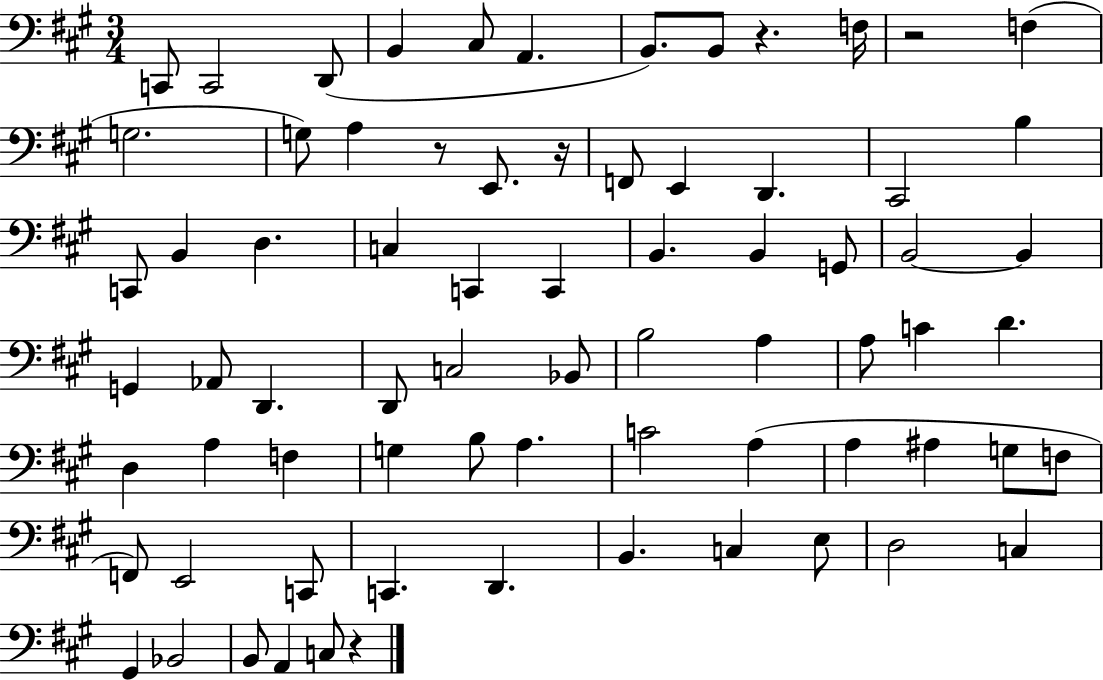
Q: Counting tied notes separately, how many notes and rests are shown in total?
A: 73